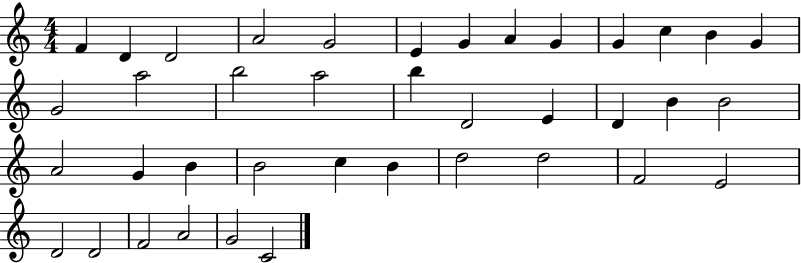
F4/q D4/q D4/h A4/h G4/h E4/q G4/q A4/q G4/q G4/q C5/q B4/q G4/q G4/h A5/h B5/h A5/h B5/q D4/h E4/q D4/q B4/q B4/h A4/h G4/q B4/q B4/h C5/q B4/q D5/h D5/h F4/h E4/h D4/h D4/h F4/h A4/h G4/h C4/h